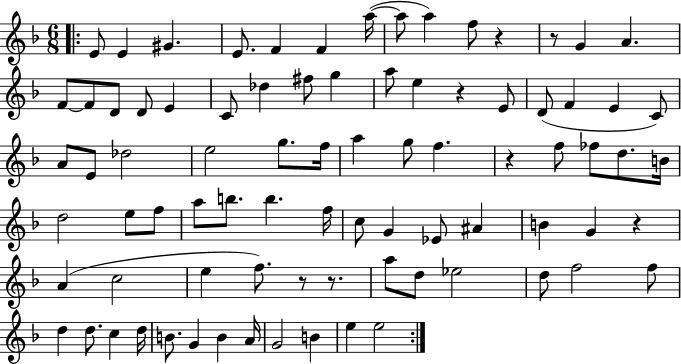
X:1
T:
M:6/8
L:1/8
K:F
|: E E2 ^G3 | E3/2 F2 F2 (a/2- | a a2) f z2 | z G2 A3 |
F- F D D E2 | C _d2 ^f g2 | a e2 z2 E | (D F2 E2 C) |
A E _d4 | e4 g3/2 f/2 | a2 g f3 | z2 f _f d3/2 =B/2 |
d4 e f | a =b3/2 =b3 f/2 | c G2 _E ^A2 | =B2 G2 z2 |
(A2 c4 | e2 f3/2) z z3/2 | a d _e4 | d f4 f |
d2 d3/2 c2 d/2 | =B3/2 G2 =B2 A/2 | G4 =B2 | e2 e4 :|